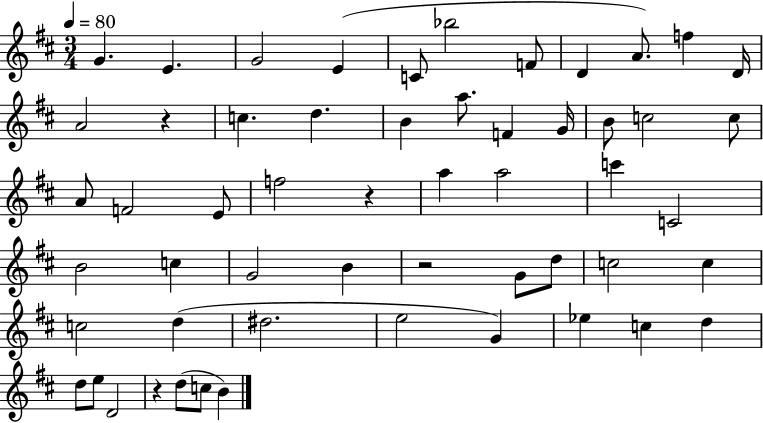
{
  \clef treble
  \numericTimeSignature
  \time 3/4
  \key d \major
  \tempo 4 = 80
  g'4. e'4. | g'2 e'4( | c'8 bes''2 f'8 | d'4 a'8.) f''4 d'16 | \break a'2 r4 | c''4. d''4. | b'4 a''8. f'4 g'16 | b'8 c''2 c''8 | \break a'8 f'2 e'8 | f''2 r4 | a''4 a''2 | c'''4 c'2 | \break b'2 c''4 | g'2 b'4 | r2 g'8 d''8 | c''2 c''4 | \break c''2 d''4( | dis''2. | e''2 g'4) | ees''4 c''4 d''4 | \break d''8 e''8 d'2 | r4 d''8( c''8 b'4) | \bar "|."
}